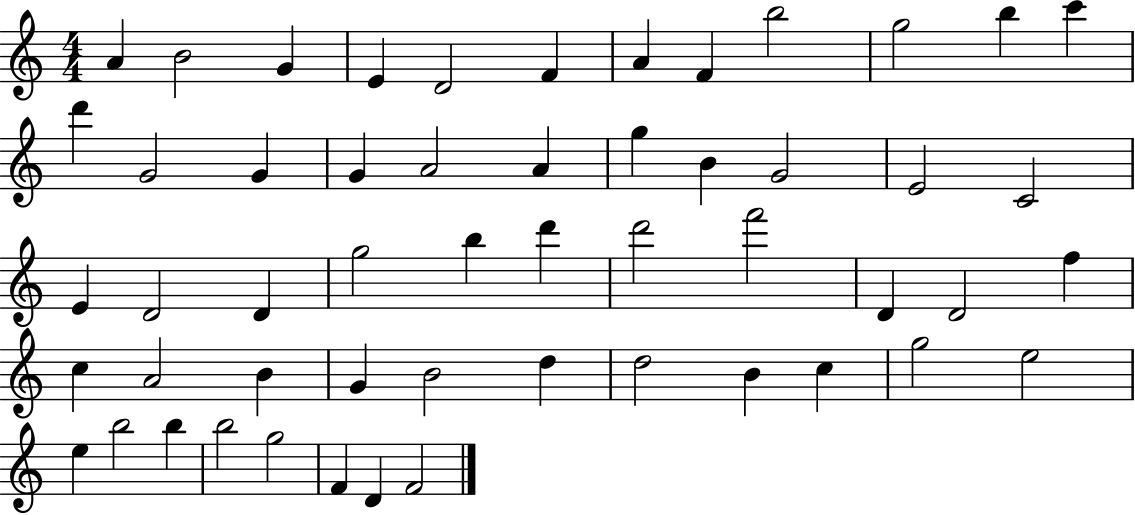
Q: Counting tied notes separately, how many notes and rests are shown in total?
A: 53